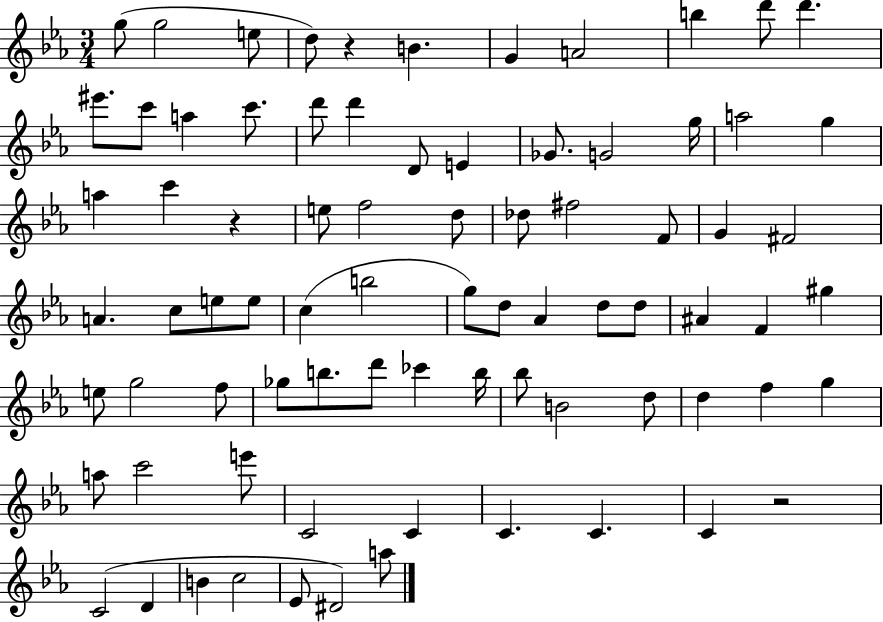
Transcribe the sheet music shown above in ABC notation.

X:1
T:
M:3/4
L:1/8
K:Eb
(g g4 =e | d) z2 =B3 | G2 =A4 | =b2 d' d'3 |
^e'3/2 c' =a2 c'3/2 | d' d'2 D =E2 | _G3/2 =G4 =g/2 | =a4 g2 |
=a2 c'2 z2 | =e f4 d | _d ^f4 =F | G2 ^F4 |
=A3 c =e =e | (c2 =b4 | g) d A2 d d | ^A2 F2 ^g2 |
=e g4 f | _g =b3/2 d' _c'2 =b/2 | b =B4 d | d2 f2 g2 |
=a c'4 =e' | C4 C2 | C3 C3 | C2 z4 |
(C4 D2 | =B2 c4 | E ^D4) =a |]